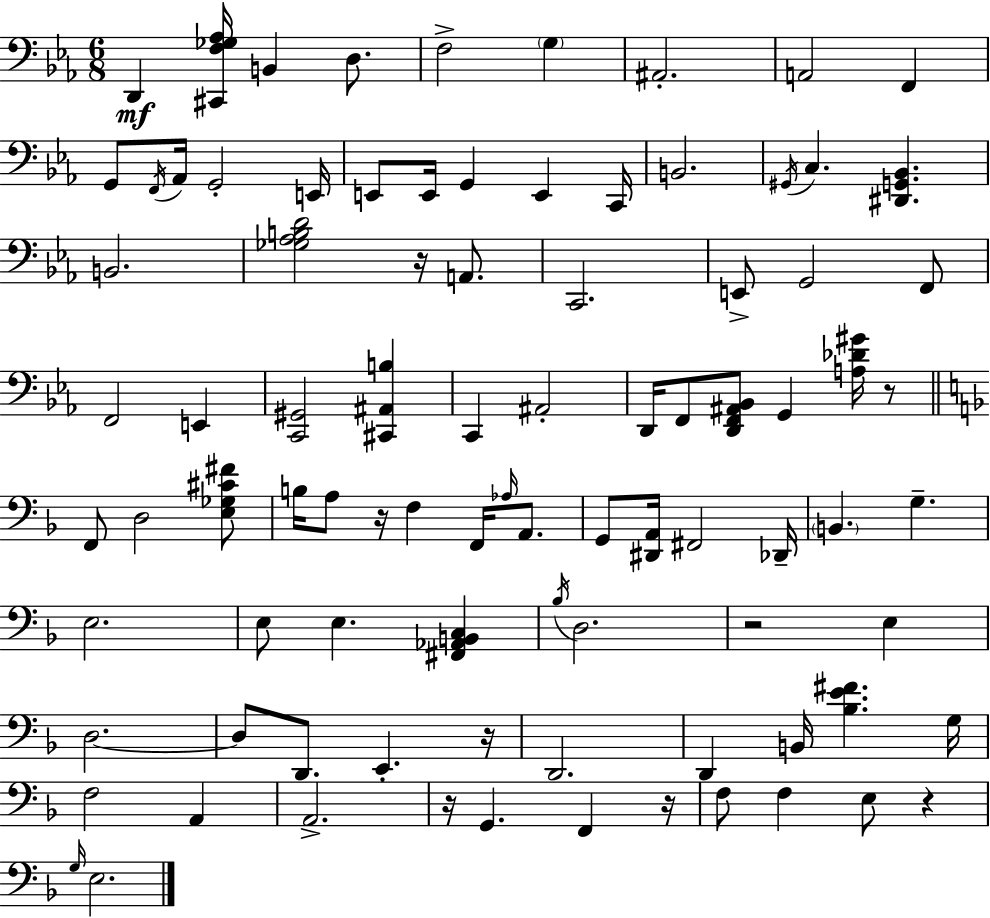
D2/q [C#2,F3,Gb3,Ab3]/s B2/q D3/e. F3/h G3/q A#2/h. A2/h F2/q G2/e {F2/s} Ab2/s G2/h E2/s E2/e E2/s G2/q E2/q C2/s B2/h. {G#2/s} C3/q. [D#2,G2,Bb2]/q. B2/h. [Gb3,Ab3,B3,D4]/h R/s A2/e. C2/h. E2/e G2/h F2/e F2/h E2/q [C2,G#2]/h [C#2,A#2,B3]/q C2/q A#2/h D2/s F2/e [D2,F2,A#2,Bb2]/e G2/q [A3,Db4,G#4]/s R/e F2/e D3/h [E3,Gb3,C#4,F#4]/e B3/s A3/e R/s F3/q F2/s {Ab3/s} A2/e. G2/e [D#2,A2]/s F#2/h Db2/s B2/q. G3/q. E3/h. E3/e E3/q. [F#2,Ab2,B2,C3]/q {Bb3/s} D3/h. R/h E3/q D3/h. D3/e D2/e. E2/q. R/s D2/h. D2/q B2/s [Bb3,E4,F#4]/q. G3/s F3/h A2/q A2/h. R/s G2/q. F2/q R/s F3/e F3/q E3/e R/q {G3/s} E3/h.